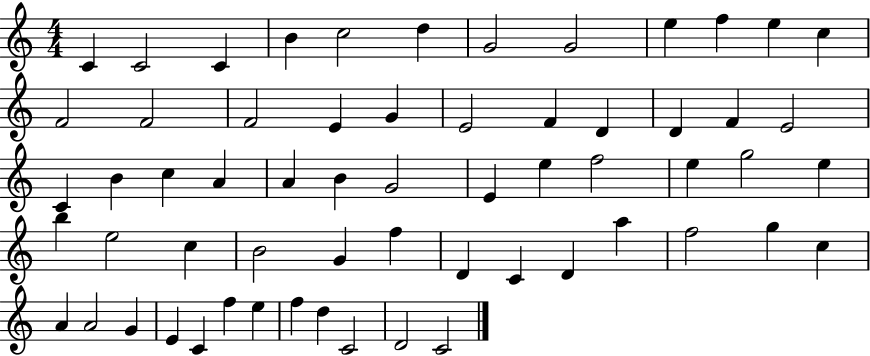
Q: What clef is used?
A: treble